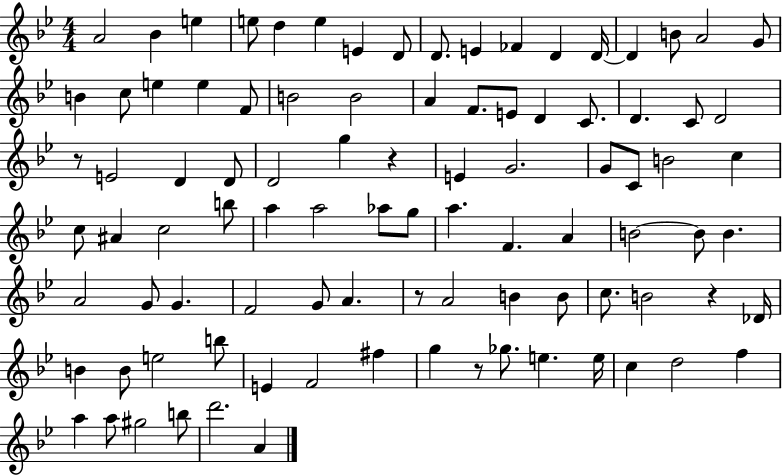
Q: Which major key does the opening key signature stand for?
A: Bb major